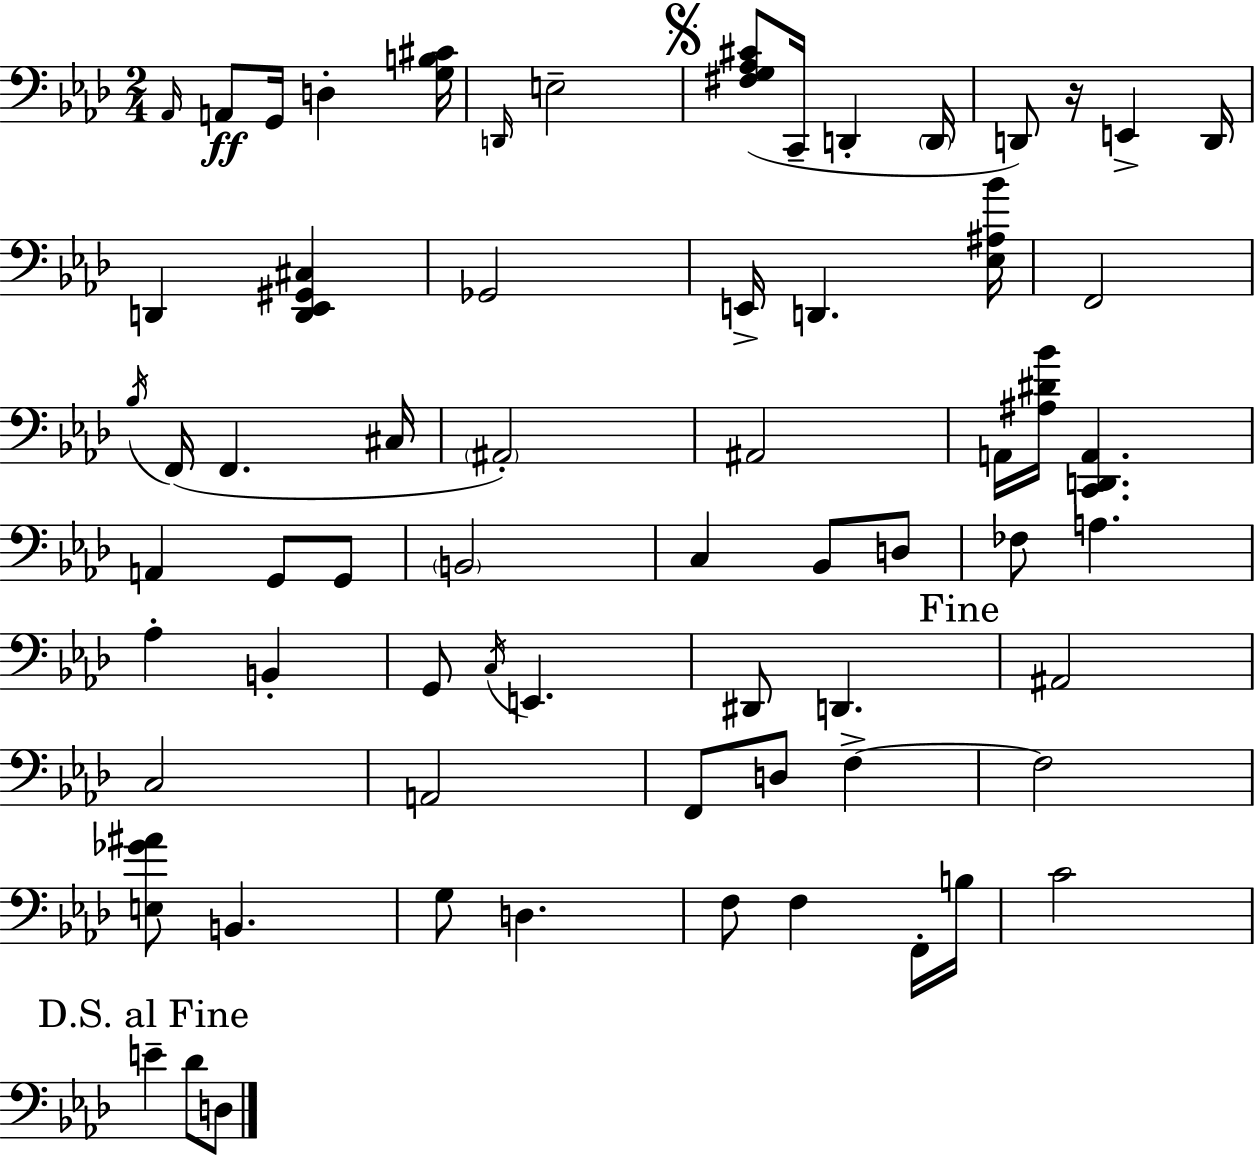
{
  \clef bass
  \numericTimeSignature
  \time 2/4
  \key f \minor
  \grace { aes,16 }\ff a,8 g,16 d4-. <g b cis'>16 | \grace { d,16 } e2-- | \mark \markup { \musicglyph "scripts.segno" } <fis g aes cis'>8( c,16-- d,4-. \parenthesize d,16 | d,8) r16 e,4-> d,16 | \break d,4 <d, ees, gis, cis>4 | ges,2 | e,16-> d,4. <ees ais bes'>16 | f,2 | \break \acciaccatura { bes16 } f,16( f,4. cis16 | \parenthesize ais,2-.) | ais,2 | a,16 <ais dis' bes'>16 <c, d, a,>4. | \break a,4 g,8 g,8 | \parenthesize b,2 | c4 bes,8 d8 | fes8 a4. | \break aes4-. b,4-. | g,8 \acciaccatura { c16 } e,4. | dis,8 d,4. | \once \override Score.RehearsalMark.break-visibility = #begin-of-line-invisible \once \override Score.RehearsalMark.self-alignment-X = #RIGHT \mark "Fine" ais,2 | \break c2 | a,2 | f,8 d8 f4->~ | f2 | \break <e ges' ais'>8 b,4. | g8 d4. | f8 f4 f,16-. b16 | c'2 | \break e'4-- des'8 d8 | \once \override Score.RehearsalMark.break-visibility = #begin-of-line-invisible \once \override Score.RehearsalMark.self-alignment-X = #RIGHT \mark "D.S. al Fine" \bar "|."
}